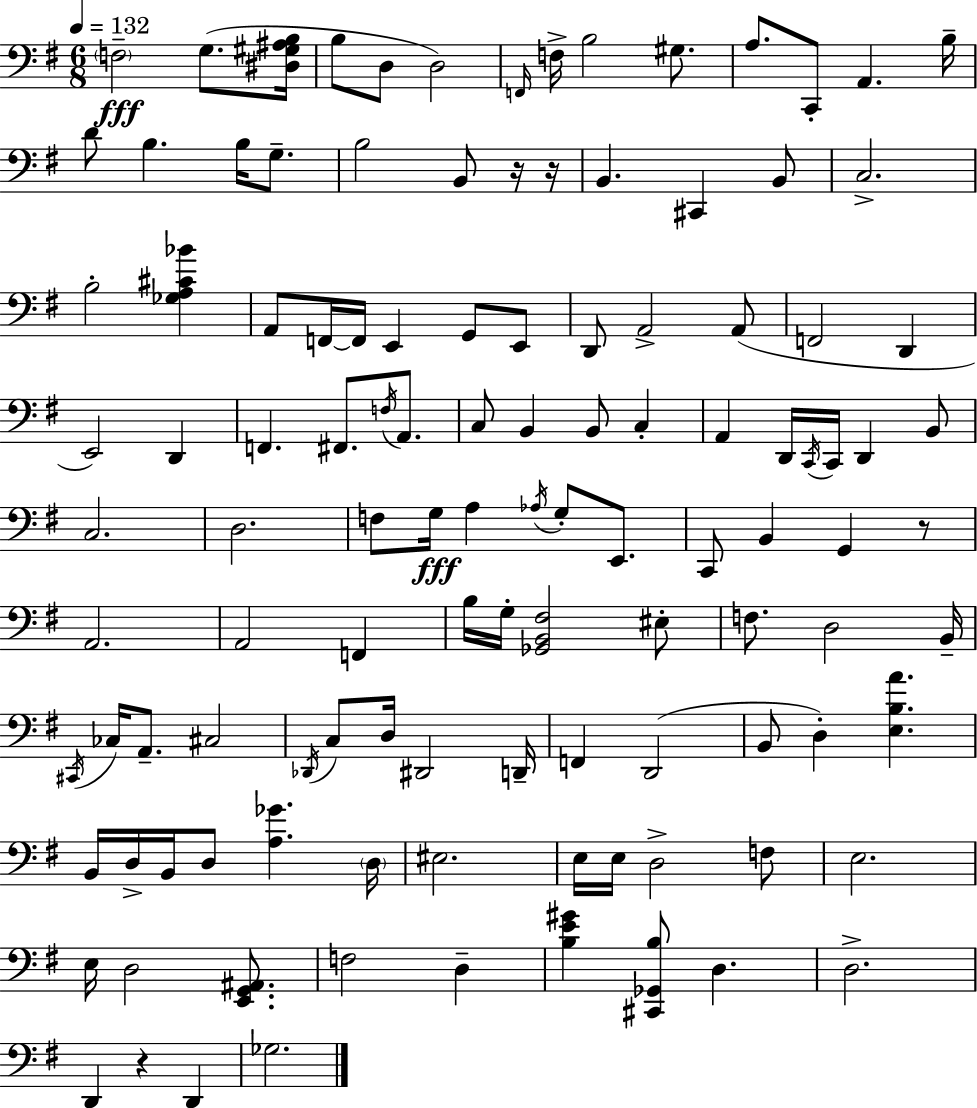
F3/h G3/e. [D#3,G#3,A#3,B3]/s B3/e D3/e D3/h {F2/s} F3/s B3/h G#3/e. A3/e. C2/e A2/q. B3/s D4/e B3/q. B3/s G3/e. B3/h B2/e R/s R/s B2/q. C#2/q B2/e C3/h. B3/h [Gb3,A3,C#4,Bb4]/q A2/e F2/s F2/s E2/q G2/e E2/e D2/e A2/h A2/e F2/h D2/q E2/h D2/q F2/q. F#2/e. {F3/s} A2/e. C3/e B2/q B2/e C3/q A2/q D2/s {C2/s} C2/s D2/q B2/e C3/h. D3/h. F3/e G3/s A3/q {Ab3/s} G3/e E2/e. C2/e B2/q G2/q R/e A2/h. A2/h F2/q B3/s G3/s [Gb2,B2,F#3]/h E#3/e F3/e. D3/h B2/s {C#2/s} Cb3/s A2/e. C#3/h {Db2/s} C3/e D3/s D#2/h D2/s F2/q D2/h B2/e D3/q [E3,B3,A4]/q. B2/s D3/s B2/s D3/e [A3,Gb4]/q. D3/s E#3/h. E3/s E3/s D3/h F3/e E3/h. E3/s D3/h [E2,G2,A#2]/e. F3/h D3/q [B3,E4,G#4]/q [C#2,Gb2,B3]/e D3/q. D3/h. D2/q R/q D2/q Gb3/h.